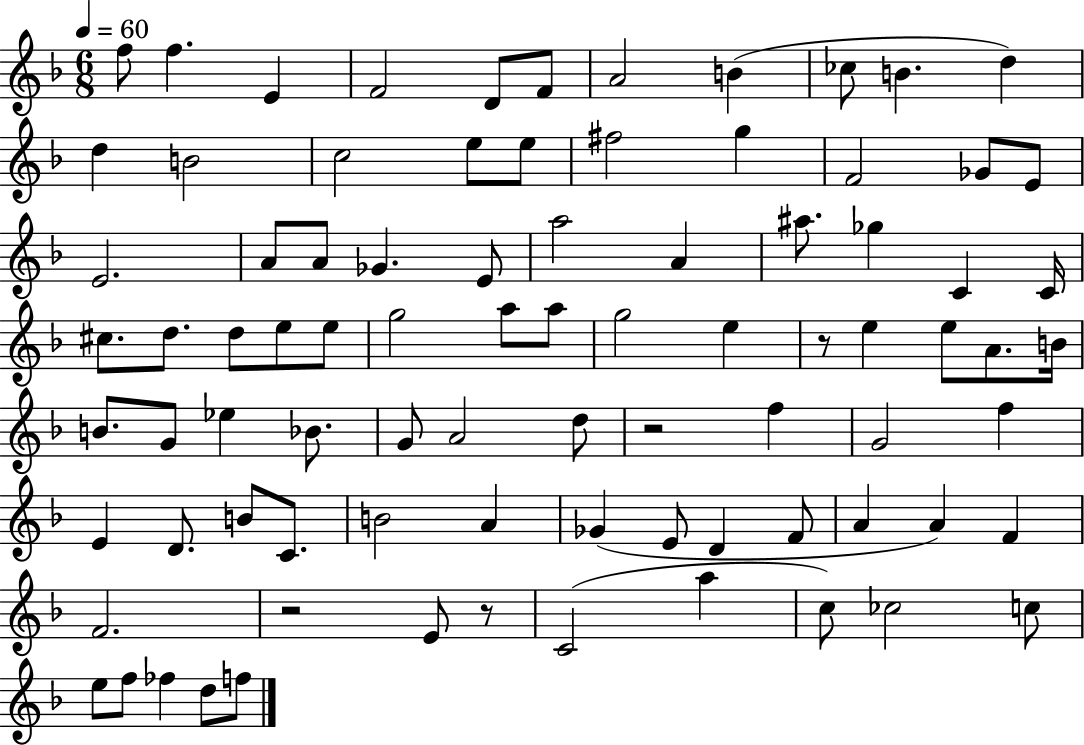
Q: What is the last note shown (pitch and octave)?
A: F5